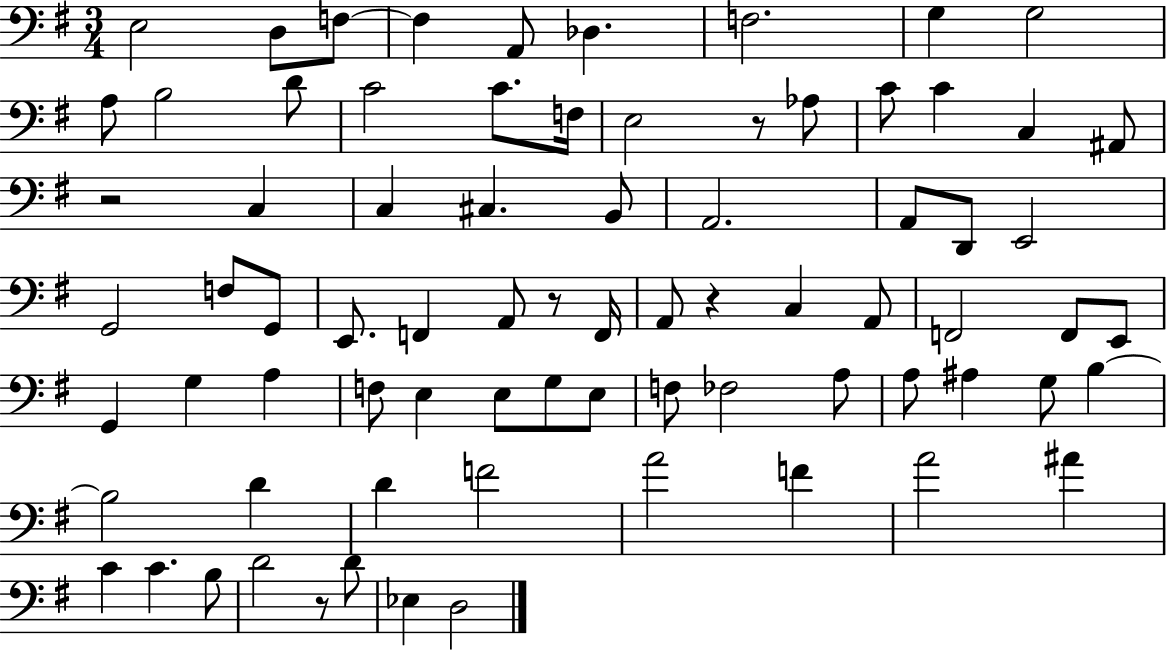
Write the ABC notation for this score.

X:1
T:
M:3/4
L:1/8
K:G clef=bass
E,4 D, =F,- | =F,2 A,, _D,3 | =F,6 | G,2 G,4 |
A, B,4 D | C4 C3/2 =F,/2 | E,4 z _A, | C C2 C,2 ^A,, |
z4 C,2 | C,2 ^C,3 B,, | A,,6 | A,, D,, E,,4 |
G,,4 =F, G,, | E,,3/2 =F,,2 A,, z =F,,/2 | A,, z2 C,2 A,, | =F,,4 =F,, E,, |
G,,2 G,2 A,2 | =F, E,2 E, G, E, | =F, _F,4 A, | A, ^A,2 G, B,2- |
B,4 D2 | D2 =F4 | A4 =F2 | A4 ^A2 |
C2 C3 B, | D4 z D | _E,2 D,4 |]